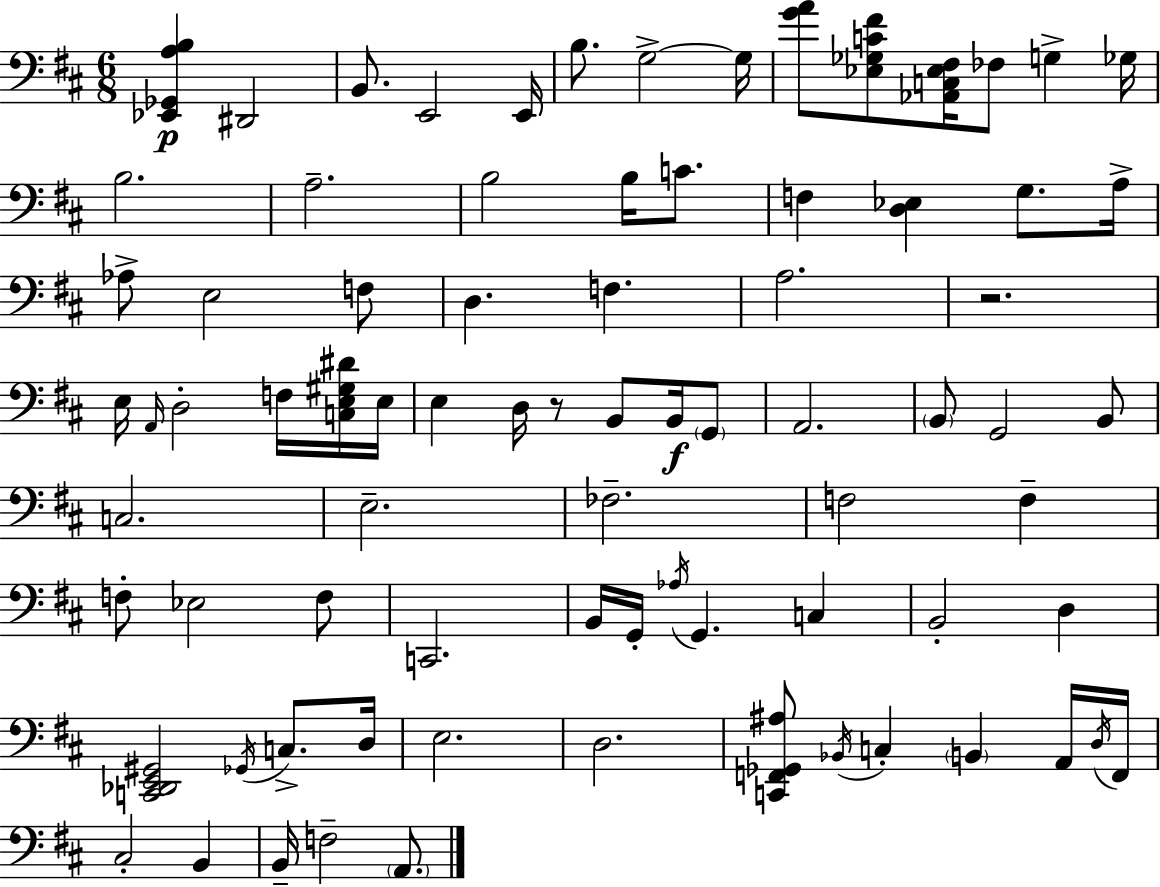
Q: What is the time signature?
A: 6/8